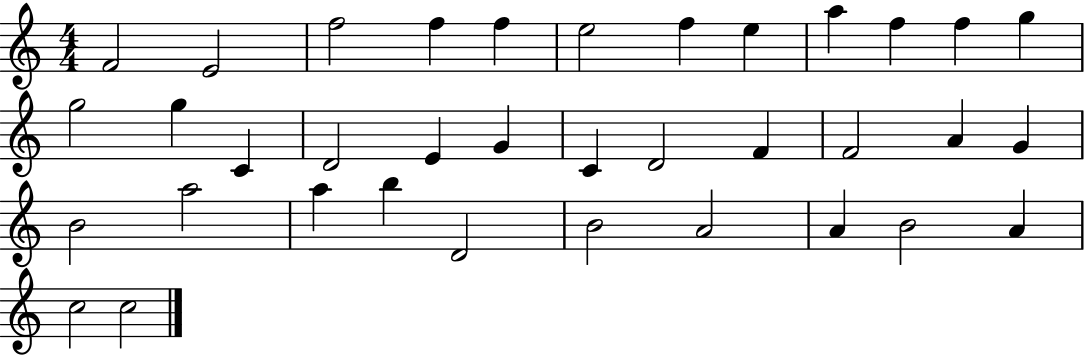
{
  \clef treble
  \numericTimeSignature
  \time 4/4
  \key c \major
  f'2 e'2 | f''2 f''4 f''4 | e''2 f''4 e''4 | a''4 f''4 f''4 g''4 | \break g''2 g''4 c'4 | d'2 e'4 g'4 | c'4 d'2 f'4 | f'2 a'4 g'4 | \break b'2 a''2 | a''4 b''4 d'2 | b'2 a'2 | a'4 b'2 a'4 | \break c''2 c''2 | \bar "|."
}